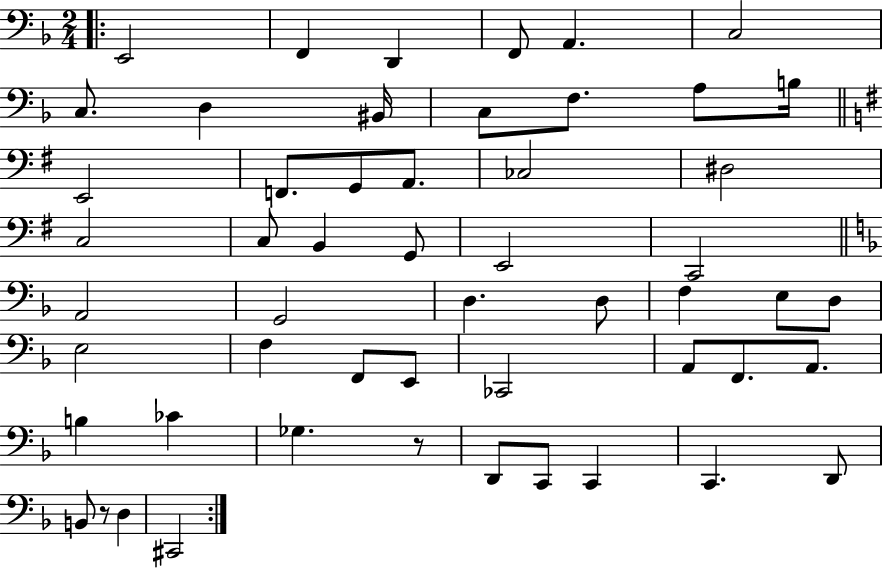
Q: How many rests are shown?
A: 2